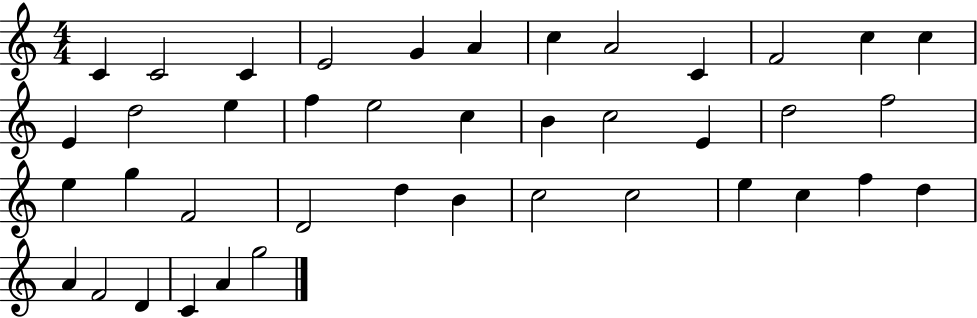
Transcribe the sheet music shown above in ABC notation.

X:1
T:
M:4/4
L:1/8
K:C
C2 C4 C2 | E4 G2 A2 | c2 A4 C2 | F4 c2 c2 |
E2 d4 e2 | f2 e4 c2 | B2 c4 E2 | d4 f4 |
e2 g2 F4 | D4 d2 B2 | c4 c4 | e2 c2 f2 d2 |
A2 F4 D2 | C2 A2 g4 |]